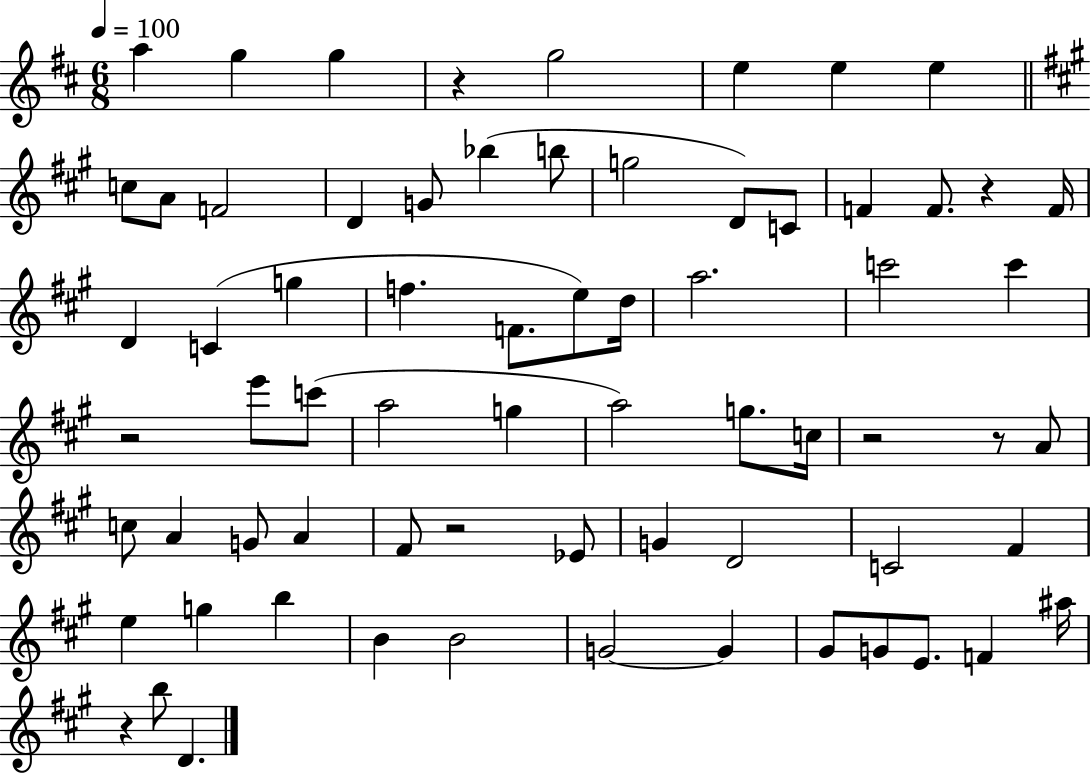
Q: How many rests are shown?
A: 7